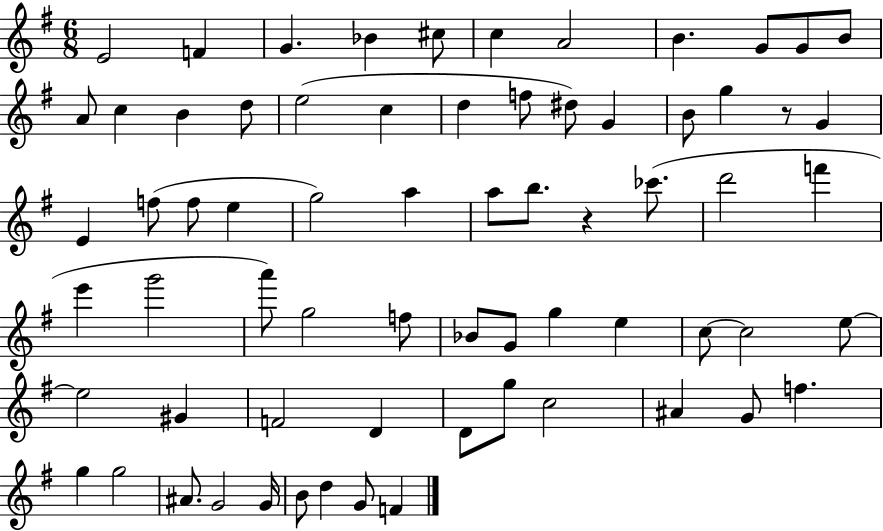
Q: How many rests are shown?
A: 2